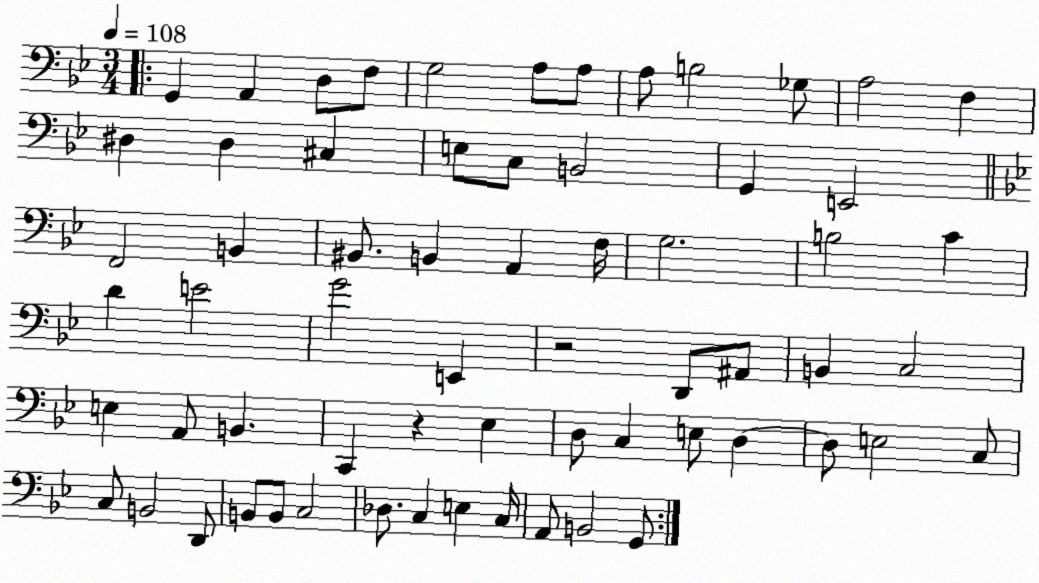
X:1
T:
M:3/4
L:1/8
Q:1/4=108
K:Bb clef=bass
|: G,,2 A,,2 D, F, | G,4 A, A, | A, =B,4 _G, | A,4 F,2 |
^D,2 ^D,2 ^C,2 | =E, C, =B,,4 | G,,2 =E,,4 ||
K:Bb clef=bass
F,,4 =B,,2 | ^B,,3/2 =B,,2 A,,2 F,/2 | G,6 | =B,4 C2 |
D2 =E4 | G4 =E,,2 | z4 D,, ^A,, | =B,,2 C,4 |
=E,2 A,, =B,,3 | C,,2 z2 E,2 | D, C,2 =E, D,2- | D, =E,4 C, |
C, =B,,4 D,, | =B,, =B,, C,4 | _D,3/2 C,2 =E,2 C,/2 | A,, =B,,4 G,, :|